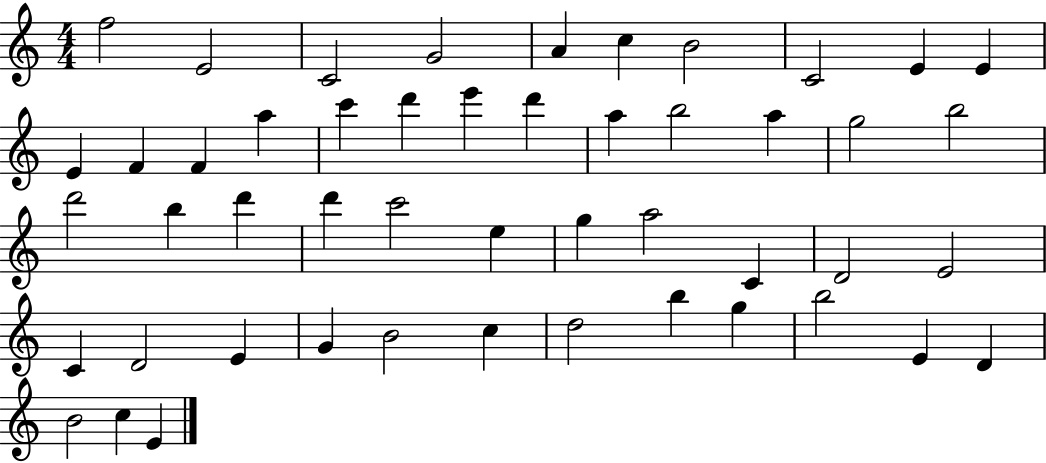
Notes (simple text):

F5/h E4/h C4/h G4/h A4/q C5/q B4/h C4/h E4/q E4/q E4/q F4/q F4/q A5/q C6/q D6/q E6/q D6/q A5/q B5/h A5/q G5/h B5/h D6/h B5/q D6/q D6/q C6/h E5/q G5/q A5/h C4/q D4/h E4/h C4/q D4/h E4/q G4/q B4/h C5/q D5/h B5/q G5/q B5/h E4/q D4/q B4/h C5/q E4/q